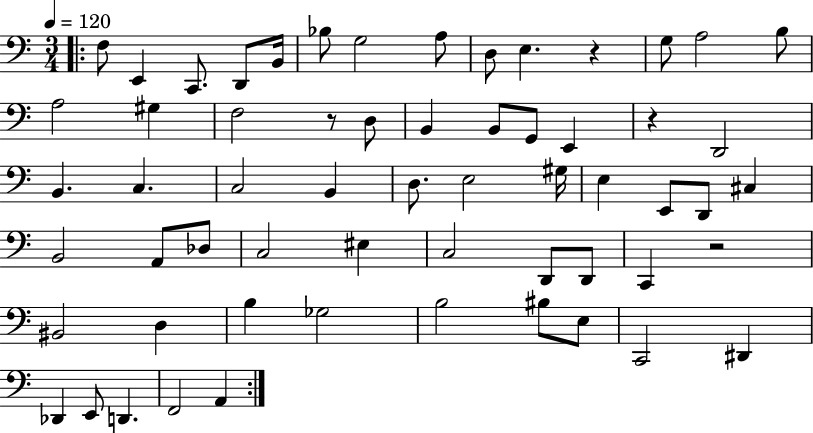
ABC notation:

X:1
T:
M:3/4
L:1/8
Q:1/4=120
K:C clef=bass
|: F, E,,2 C,,3/2 D,, B,,/2 | _B, G,4 A, | D, E,3 z2 | G, A,4 B, |
A,4 ^G,2 | F,4 z D, | B,,2 B,, G,, E,,2 | z2 D,,4 |
B,,3 C,3 | C,4 B,,2 | D,3/2 E,4 ^G,/2 | E,2 E,, D,, ^C,2 |
B,,4 A,, _D, | C,4 ^E,2 | C,4 D,, D,, | C,,2 z4 |
^B,,4 D,2 | B,2 _G,4 | B,4 ^B, E, | C,,4 ^D,,2 |
_D,,2 E,, =D,,3 | F,,4 A,,2 :|